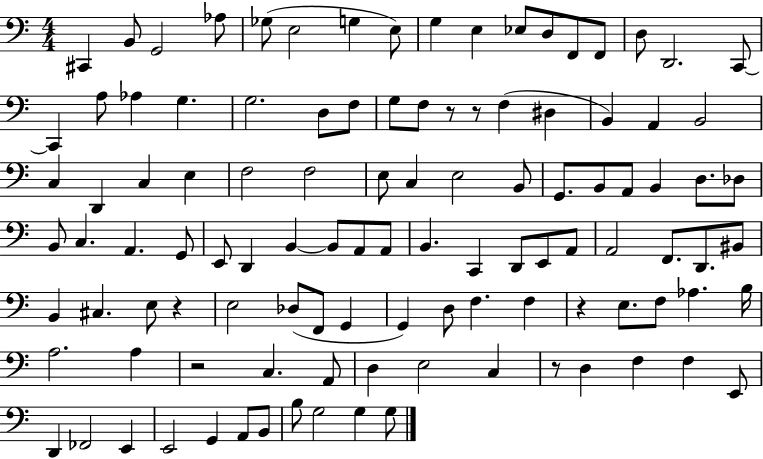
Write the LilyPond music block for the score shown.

{
  \clef bass
  \numericTimeSignature
  \time 4/4
  \key c \major
  cis,4 b,8 g,2 aes8 | ges8( e2 g4 e8) | g4 e4 ees8 d8 f,8 f,8 | d8 d,2. c,8~ | \break c,4 a8 aes4 g4. | g2. d8 f8 | g8 f8 r8 r8 f4( dis4 | b,4) a,4 b,2 | \break c4 d,4 c4 e4 | f2 f2 | e8 c4 e2 b,8 | g,8. b,8 a,8 b,4 d8. des8 | \break b,8 c4. a,4. g,8 | e,8 d,4 b,4~ b,8 a,8 a,8 | b,4. c,4 d,8 e,8 a,8 | a,2 f,8. d,8. bis,8 | \break b,4 cis4. e8 r4 | e2 des8( f,8 g,4 | g,4) d8 f4. f4 | r4 e8. f8 aes4. b16 | \break a2. a4 | r2 c4. a,8 | d4 e2 c4 | r8 d4 f4 f4 e,8 | \break d,4 fes,2 e,4 | e,2 g,4 a,8 b,8 | b8 g2 g4 g8 | \bar "|."
}